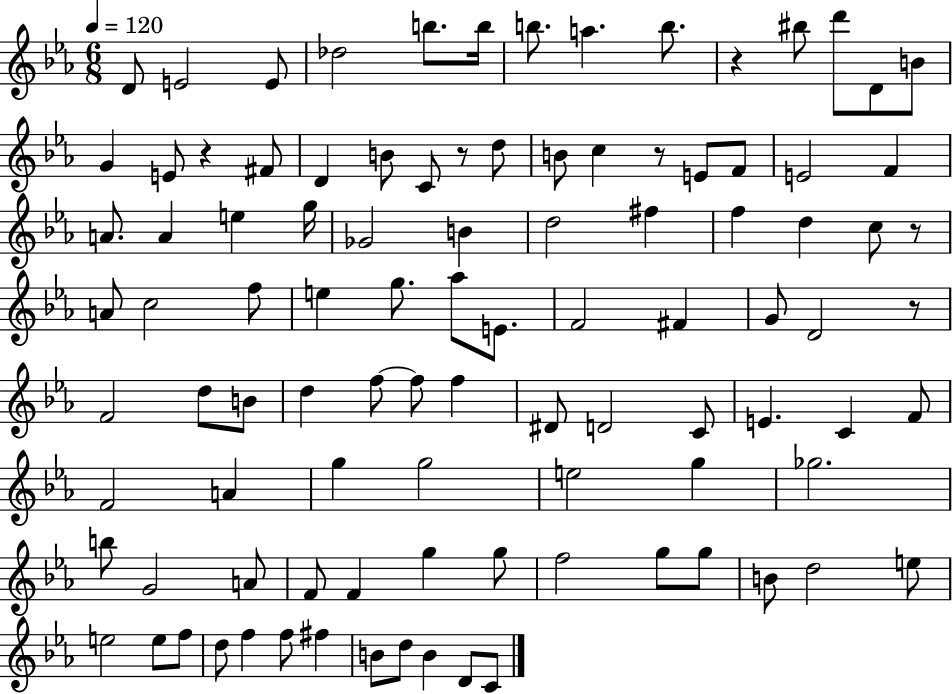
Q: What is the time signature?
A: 6/8